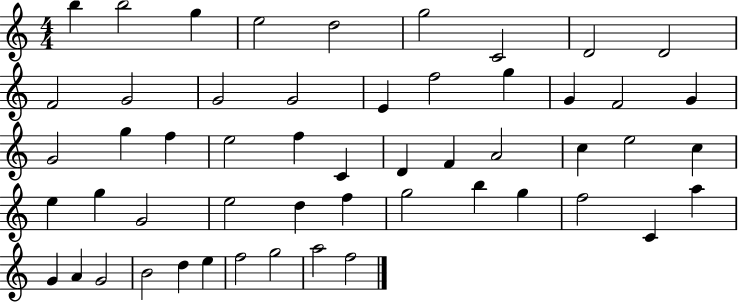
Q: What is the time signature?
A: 4/4